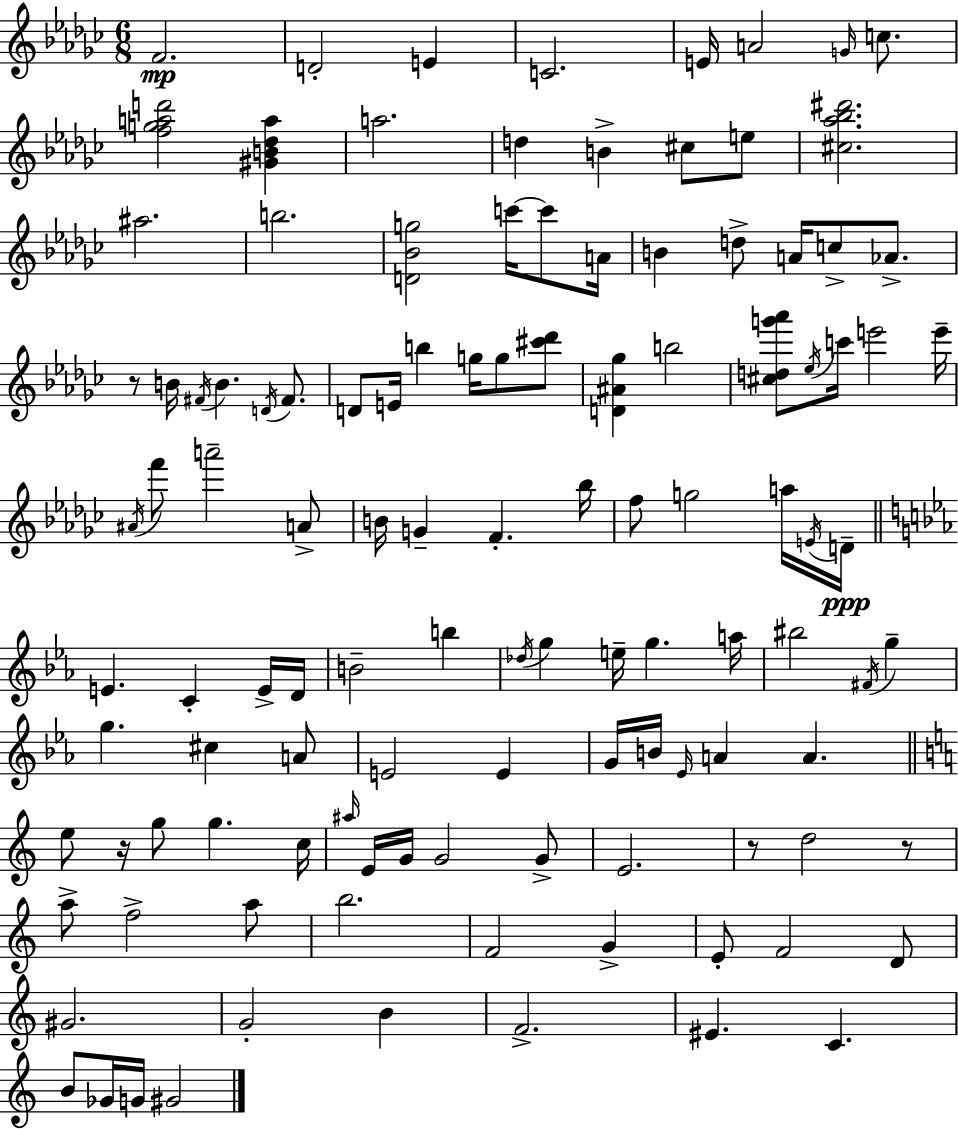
{
  \clef treble
  \numericTimeSignature
  \time 6/8
  \key ees \minor
  f'2.\mp | d'2-. e'4 | c'2. | e'16 a'2 \grace { g'16 } c''8. | \break <f'' g'' a'' d'''>2 <gis' b' des'' a''>4 | a''2. | d''4 b'4-> cis''8 e''8 | <cis'' aes'' bes'' dis'''>2. | \break ais''2. | b''2. | <d' bes' g''>2 c'''16~ c'''8 a'16 | b'4 d''8-> a'16 c''8-> aes'8.-> | \break r8 b'16 \acciaccatura { fis'16 } b'4. \acciaccatura { d'16 } fis'8. | d'8 e'16 b''4 g''16 g''8 <cis''' des'''>8 | <d' ais' ges''>4 b''2 | <cis'' d'' g''' aes'''>8 \acciaccatura { ees''16 } c'''16 e'''2 e'''16-- | \break \acciaccatura { ais'16 } f'''8 a'''2-- a'8-> | b'16 g'4-- f'4.-. bes''16 | f''8 g''2 a''16 \acciaccatura { e'16 } d'16--\ppp | \bar "||" \break \key ees \major e'4. c'4-. e'16-> d'16 | b'2-- b''4 | \acciaccatura { des''16 } g''4 e''16-- g''4. a''16 | bis''2 \acciaccatura { fis'16 } g''4-- | \break g''4. cis''4 a'8 | e'2 e'4 | g'16 b'16 \grace { ees'16 } a'4 a'4. | \bar "||" \break \key a \minor e''8 r16 g''8 g''4. c''16 | \grace { ais''16 } e'16 g'16 g'2 g'8-> | e'2. | r8 d''2 r8 | \break a''8-> f''2-> a''8 | b''2. | f'2 g'4-> | e'8-. f'2 d'8 | \break gis'2. | g'2-. b'4 | f'2.-> | eis'4. c'4. | \break b'8 ges'16 g'16 gis'2 | \bar "|."
}